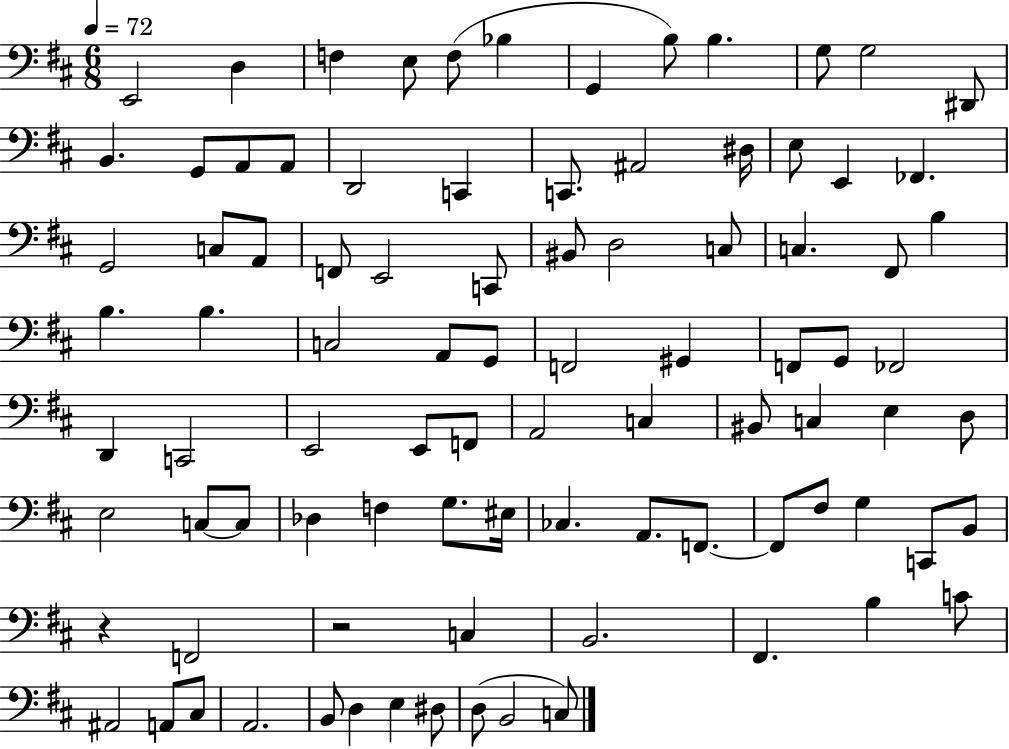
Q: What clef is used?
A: bass